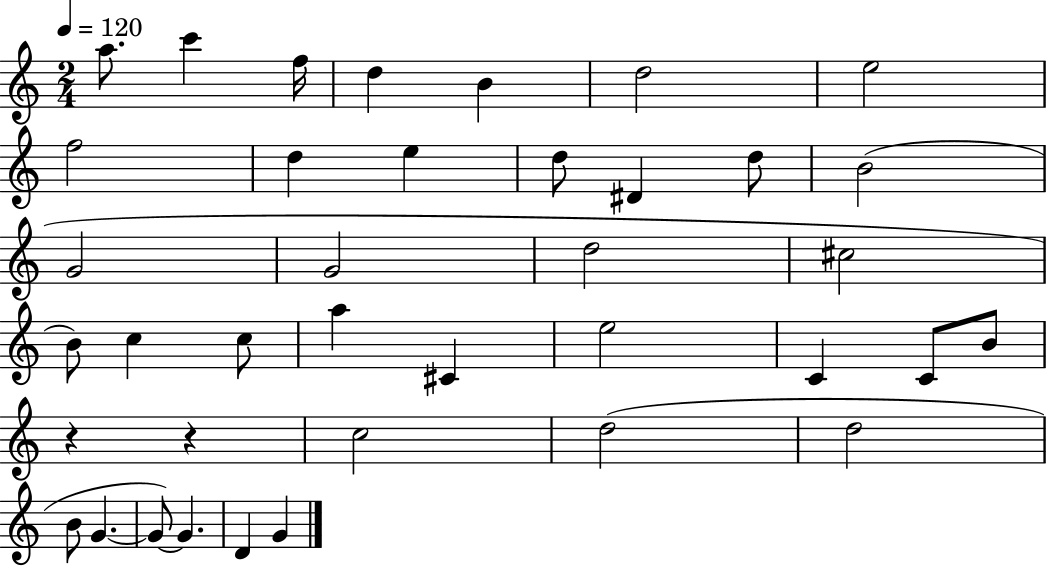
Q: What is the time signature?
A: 2/4